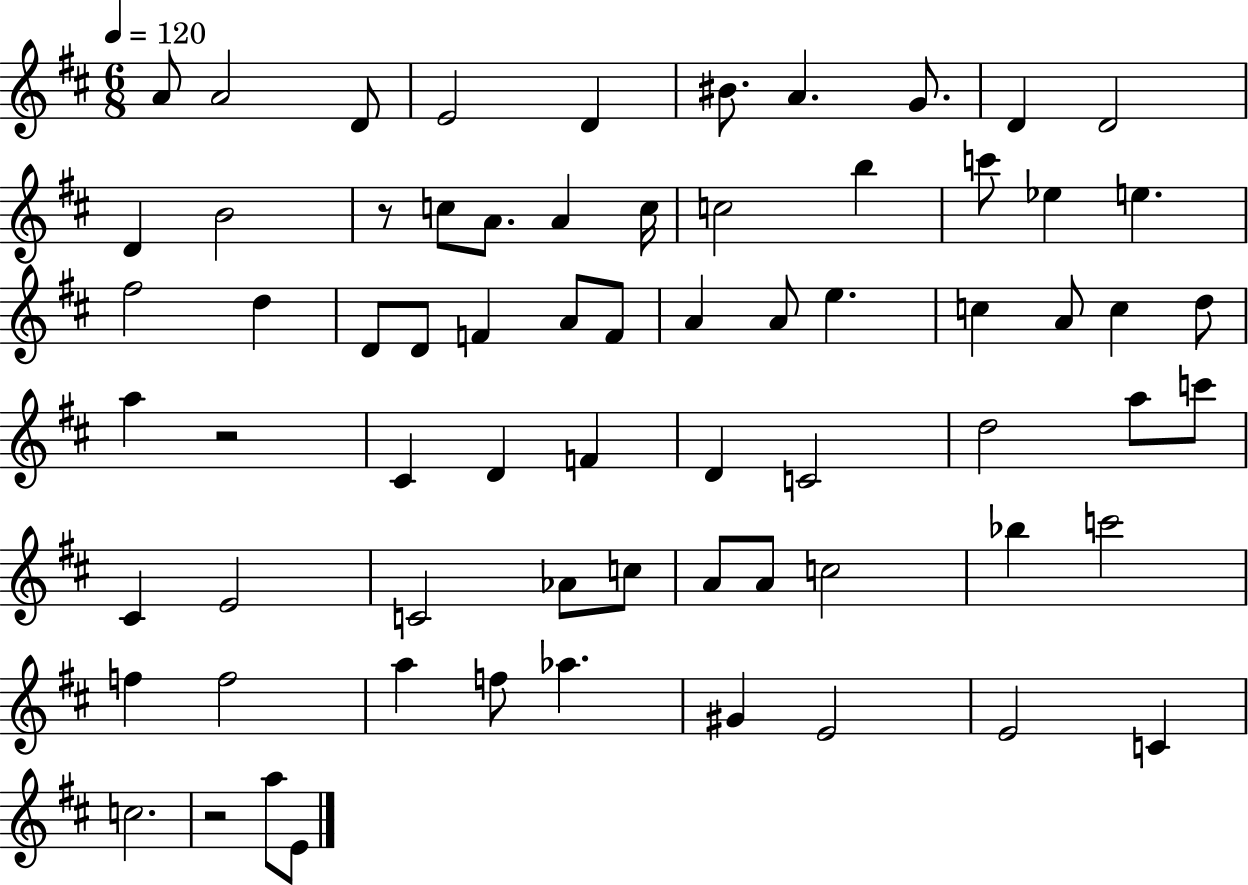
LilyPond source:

{
  \clef treble
  \numericTimeSignature
  \time 6/8
  \key d \major
  \tempo 4 = 120
  a'8 a'2 d'8 | e'2 d'4 | bis'8. a'4. g'8. | d'4 d'2 | \break d'4 b'2 | r8 c''8 a'8. a'4 c''16 | c''2 b''4 | c'''8 ees''4 e''4. | \break fis''2 d''4 | d'8 d'8 f'4 a'8 f'8 | a'4 a'8 e''4. | c''4 a'8 c''4 d''8 | \break a''4 r2 | cis'4 d'4 f'4 | d'4 c'2 | d''2 a''8 c'''8 | \break cis'4 e'2 | c'2 aes'8 c''8 | a'8 a'8 c''2 | bes''4 c'''2 | \break f''4 f''2 | a''4 f''8 aes''4. | gis'4 e'2 | e'2 c'4 | \break c''2. | r2 a''8 e'8 | \bar "|."
}